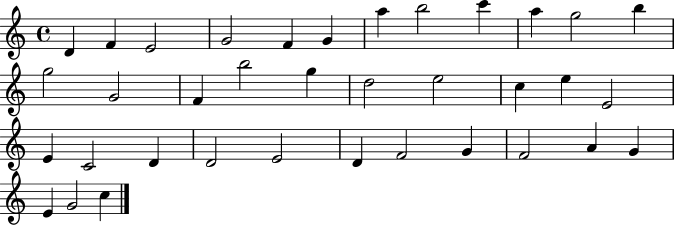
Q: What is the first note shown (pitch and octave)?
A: D4